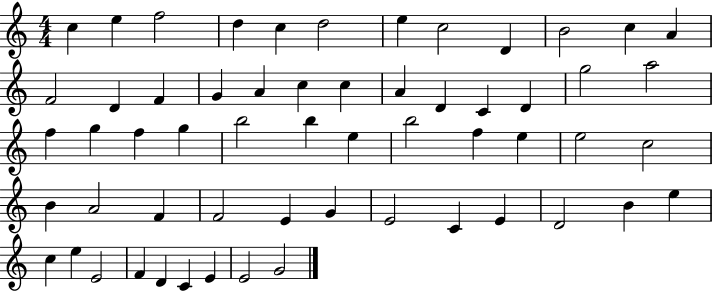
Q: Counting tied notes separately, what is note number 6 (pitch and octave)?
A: D5